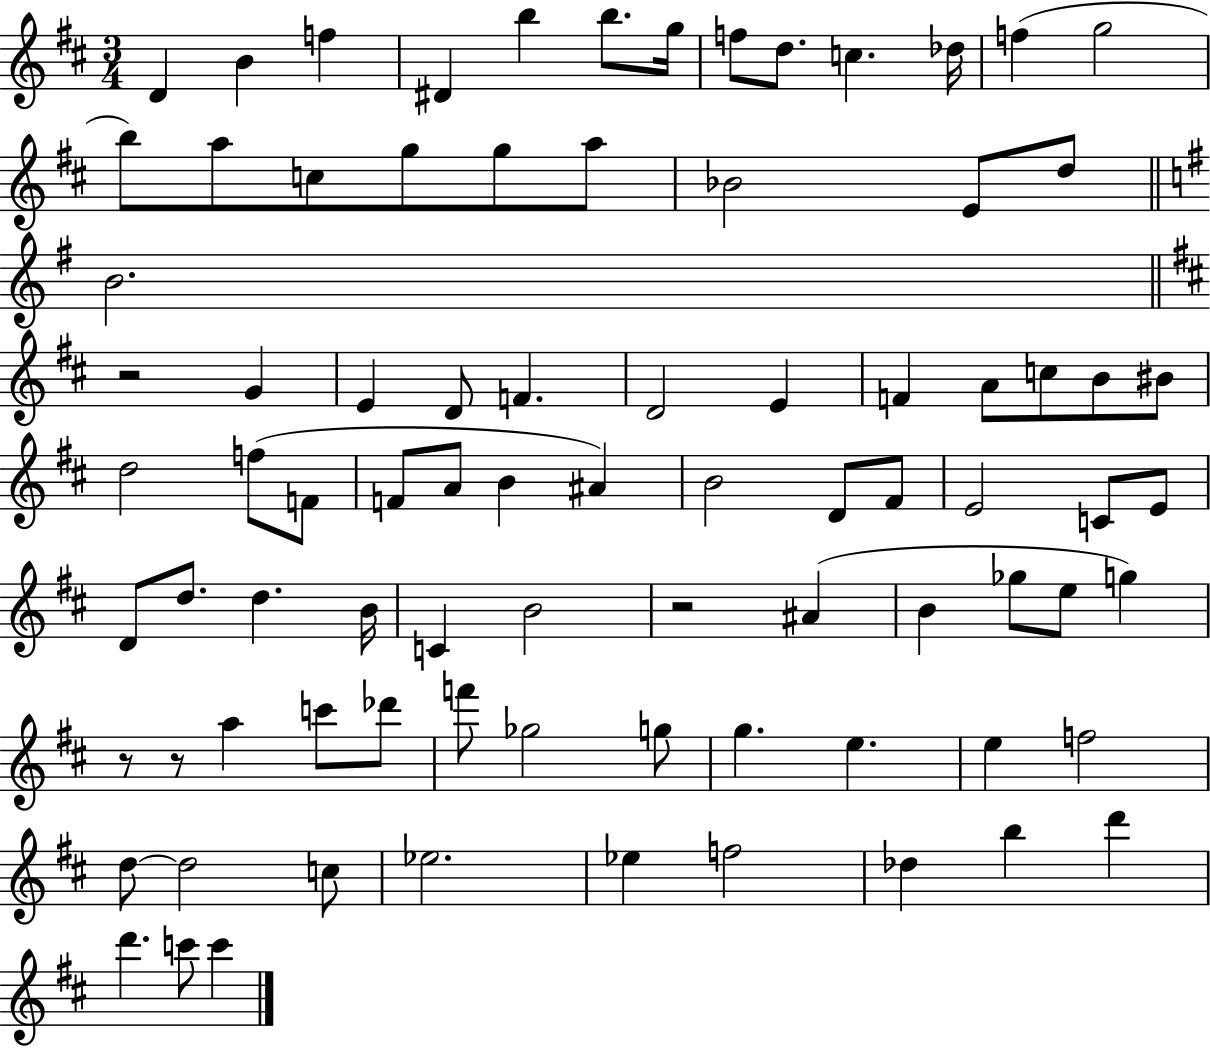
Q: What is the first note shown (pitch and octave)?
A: D4